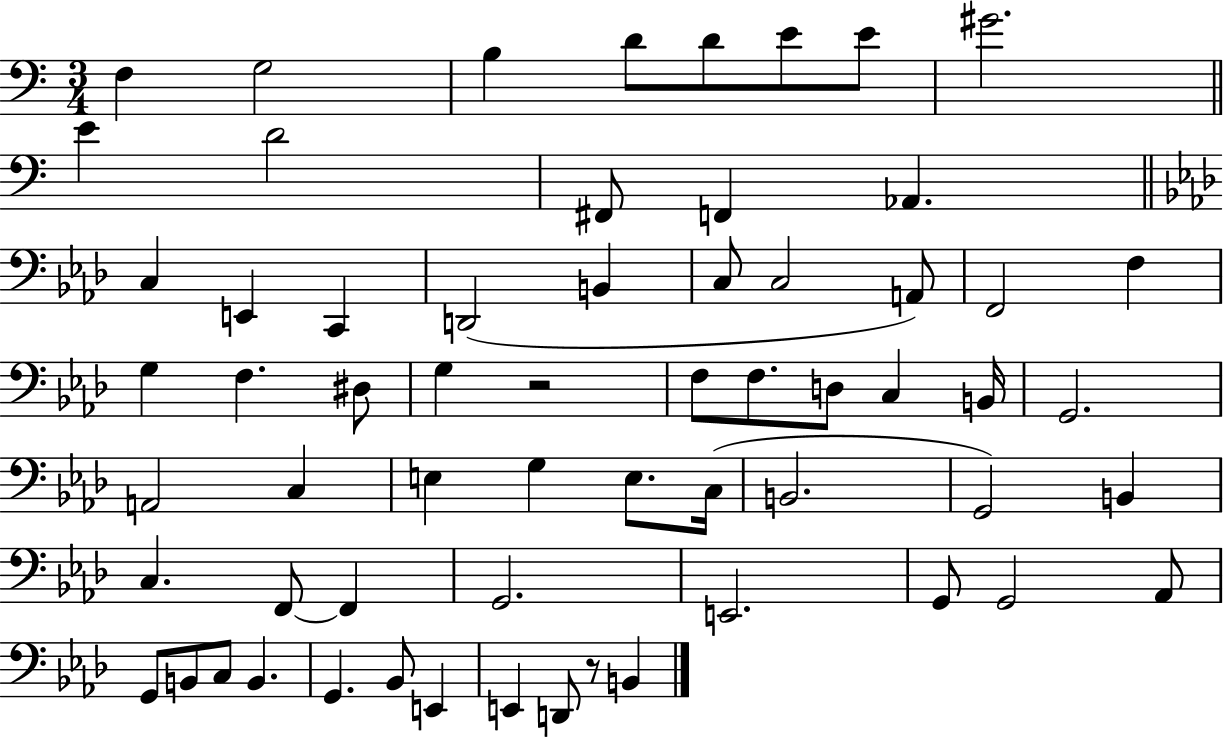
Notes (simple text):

F3/q G3/h B3/q D4/e D4/e E4/e E4/e G#4/h. E4/q D4/h F#2/e F2/q Ab2/q. C3/q E2/q C2/q D2/h B2/q C3/e C3/h A2/e F2/h F3/q G3/q F3/q. D#3/e G3/q R/h F3/e F3/e. D3/e C3/q B2/s G2/h. A2/h C3/q E3/q G3/q E3/e. C3/s B2/h. G2/h B2/q C3/q. F2/e F2/q G2/h. E2/h. G2/e G2/h Ab2/e G2/e B2/e C3/e B2/q. G2/q. Bb2/e E2/q E2/q D2/e R/e B2/q